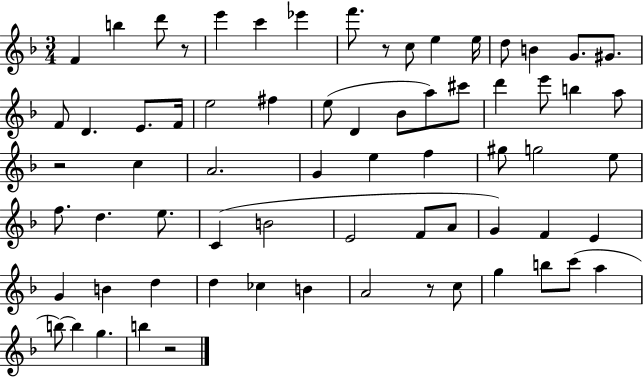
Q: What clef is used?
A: treble